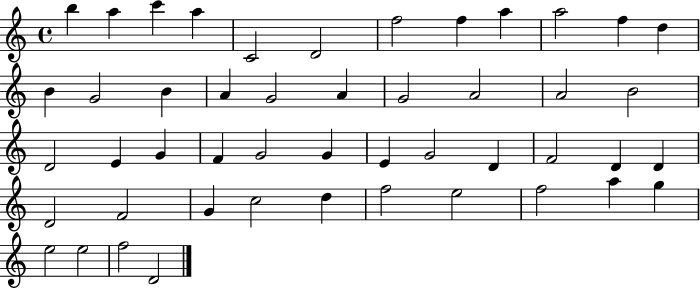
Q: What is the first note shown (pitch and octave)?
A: B5